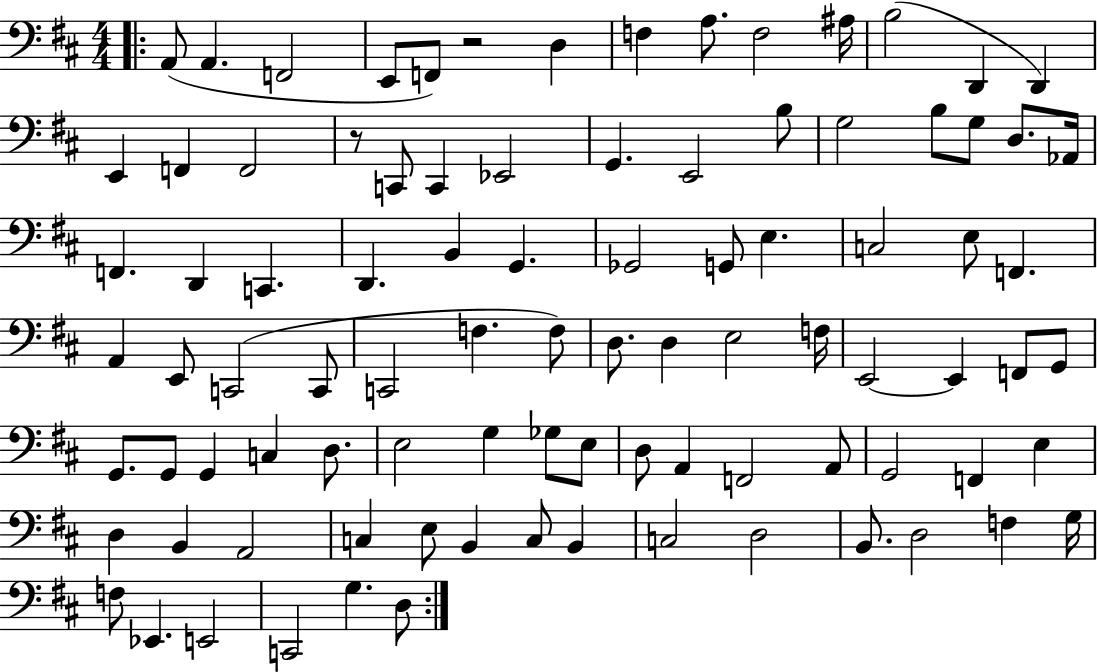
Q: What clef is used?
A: bass